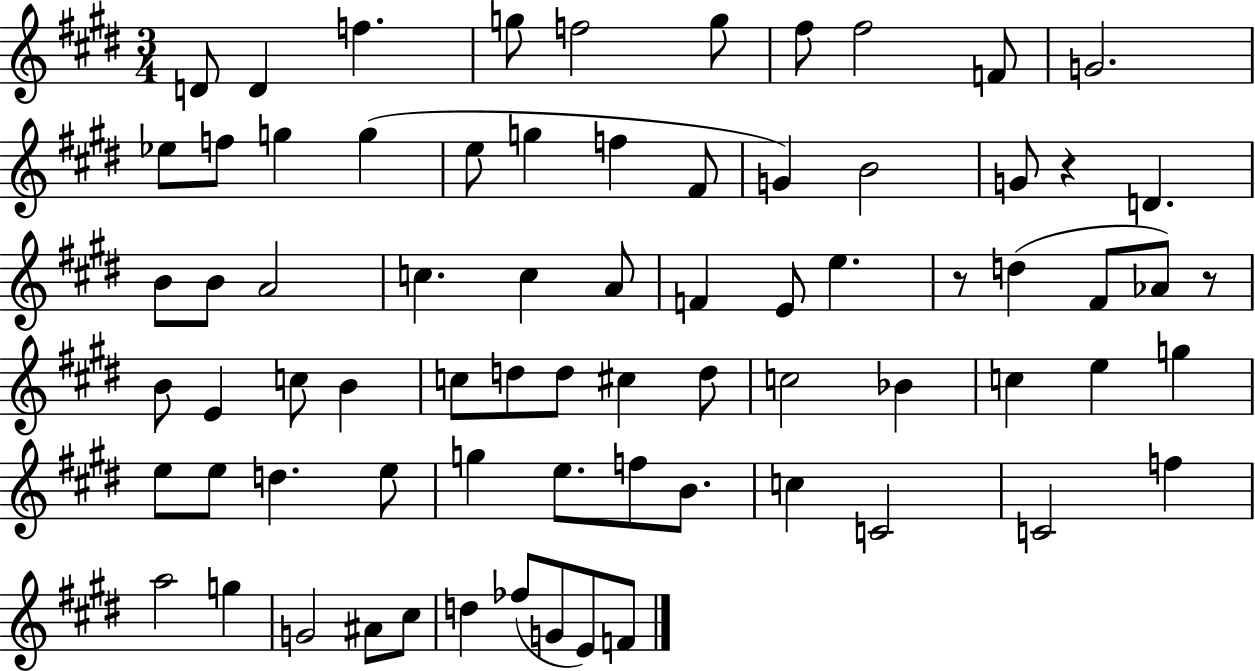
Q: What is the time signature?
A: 3/4